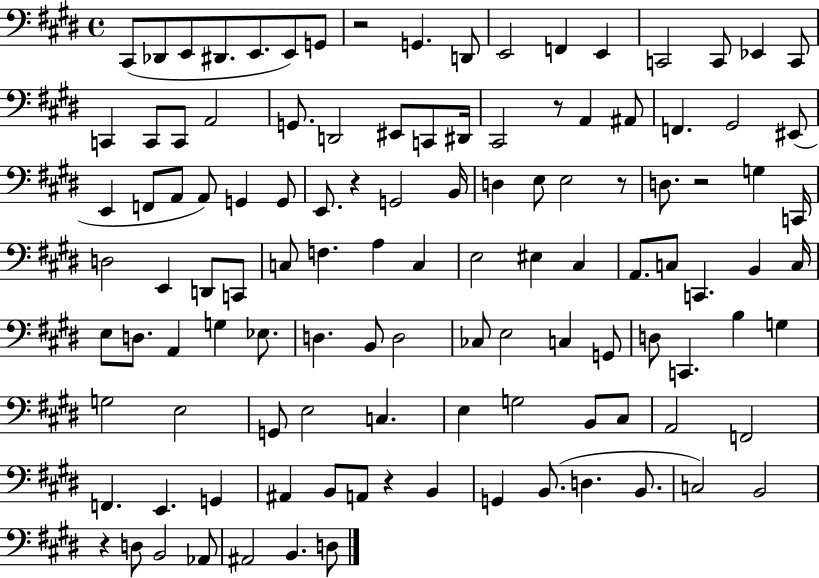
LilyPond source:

{
  \clef bass
  \time 4/4
  \defaultTimeSignature
  \key e \major
  cis,8( des,8 e,8 dis,8. e,8. e,8) g,8 | r2 g,4. d,8 | e,2 f,4 e,4 | c,2 c,8 ees,4 c,8 | \break c,4 c,8 c,8 a,2 | g,8. d,2 eis,8 c,8 dis,16 | cis,2 r8 a,4 ais,8 | f,4. gis,2 eis,8( | \break e,4 f,8 a,8 a,8) g,4 g,8 | e,8. r4 g,2 b,16 | d4 e8 e2 r8 | d8. r2 g4 c,16 | \break d2 e,4 d,8 c,8 | c8 f4. a4 c4 | e2 eis4 cis4 | a,8. c8 c,4. b,4 c16 | \break e8 d8. a,4 g4 ees8. | d4. b,8 d2 | ces8 e2 c4 g,8 | d8 c,4. b4 g4 | \break g2 e2 | g,8 e2 c4. | e4 g2 b,8 cis8 | a,2 f,2 | \break f,4. e,4. g,4 | ais,4 b,8 a,8 r4 b,4 | g,4 b,8.( d4. b,8. | c2) b,2 | \break r4 d8 b,2 aes,8 | ais,2 b,4. d8 | \bar "|."
}